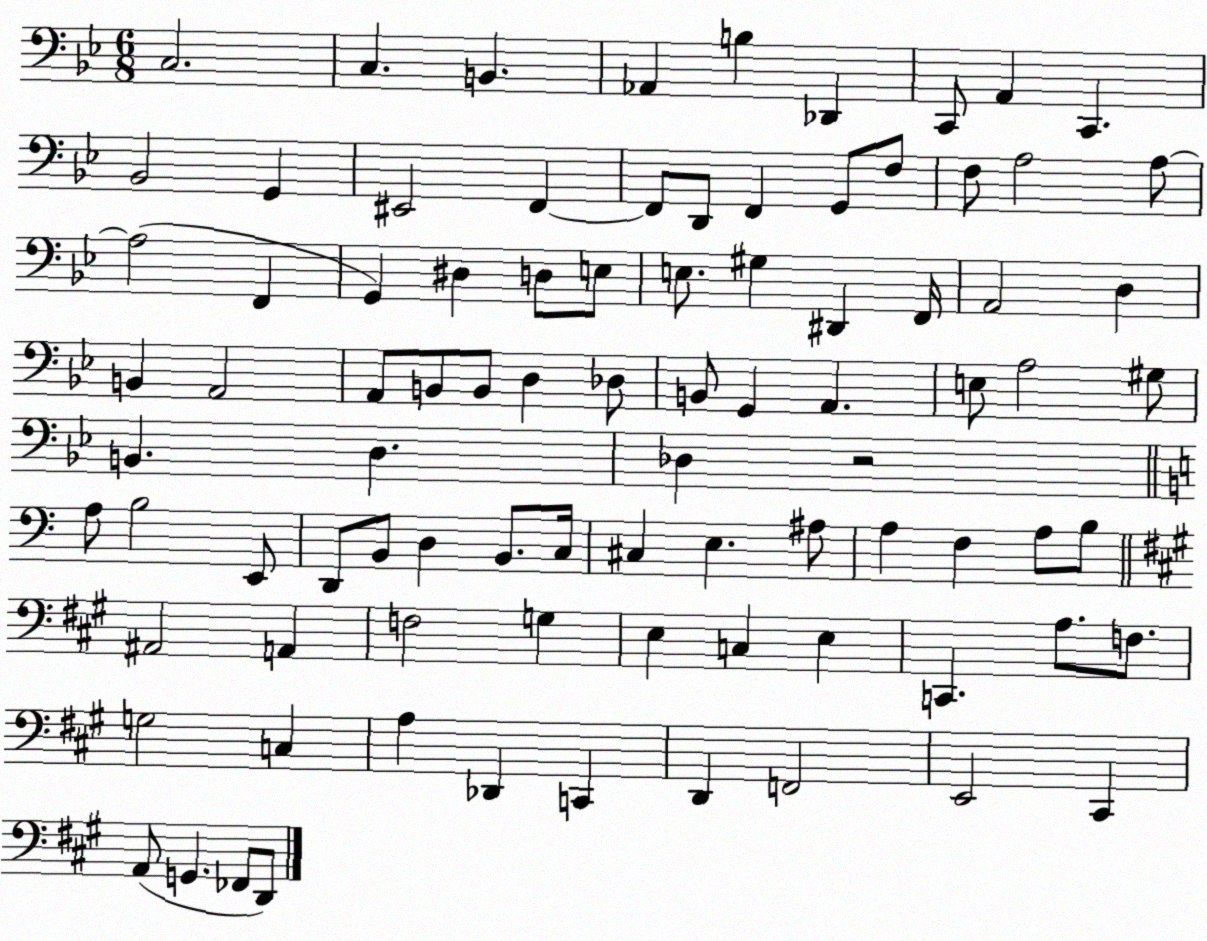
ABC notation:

X:1
T:
M:6/8
L:1/8
K:Bb clef=bass
C,6 | C,3 =B,,3 | _A,,2 =B,2 _D,,2 | C,, A,,2 C,,3 |
B,,4 G,,2 | ^E,,4 F,,2- | F,, D,, F,,2 G,, F, | F, A,4 A,- |
(A,4 F,,2 | G,,2) ^D,2 =D, =E, | =E,3/2 ^G,2 ^D,,2 F,,/2 | A,,4 D,2 |
=B,,2 A,,4 | A,, =B,, =B,, D,2 _D, | =B,, G,,2 A,,3 | =E, A,4 ^G, |
=B,,3 D,3 | _D,2 z4 ||
K:Am clef=bass
A, B,4 E,, | D,, B,, D,2 B,,3/2 C,/2 | ^C,2 E,3 ^A, | A,2 F,2 A, B, ||
K:A clef=bass
^A,,4 =A,,2 | =F,4 =G,2 | E,2 =C,2 E,2 | =C,,3 A,3/2 =F,3/2 |
=G,4 =C,2 | A,2 _D,,2 =C,,2 | D,,2 =F,,4 | E,,4 C,,2 |
(A,, =G,,3 _F,, D,,) |]